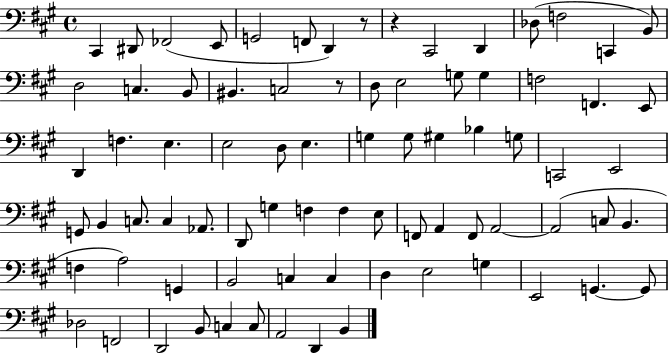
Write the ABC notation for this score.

X:1
T:
M:C
L:1/8
K:A clef=bass
C,,2 ^D,, (_F,,4 E,, | =G,,4 =F,, D,,2) z | z2 C,,4 D,,2 | (_D, =F,4 =C,,2 B,,) |
D,4 =C,3 B,, | ^B,,3 =C,4 z | D, E,4 =G, =G,2 | =F,4 =F,,3 E,, |
D,,2 =F,3 E,3 | E,4 D, E,3 | =G,2 =G, ^G,2 _B,2 =G, | =C,,4 E,,4 |
=G,, B,,2 =C,3/2 =C,2 _A,,3/2 | D,, =G,2 =F,2 =F,2 E, | =F,, A,,2 =F,, A,,4- | (A,,4 =C, B,,3 |
=F,2 A,4) =G,,2 | B,,4 =C,2 =C,2 | D,2 E,4 =G,2 | E,,4 =G,,3- =G,, |
_D,4 =F,,4 | D,,4 B,, =C,2 =C, | A,,4 D,,2 B,,2 |]